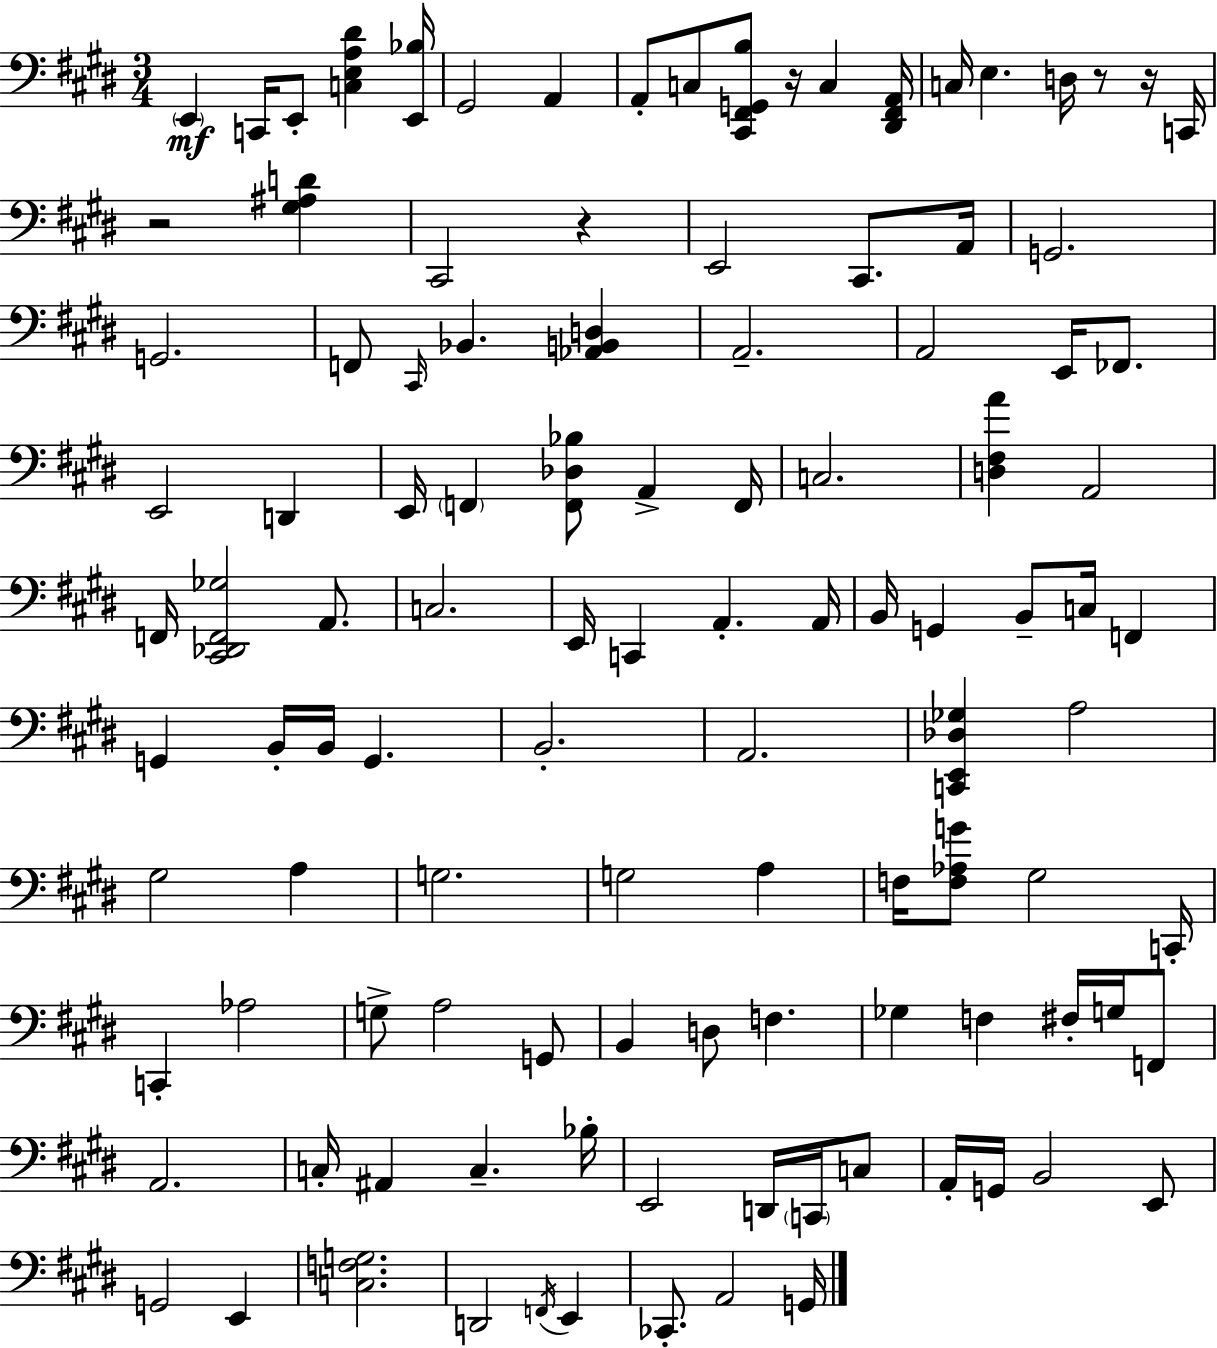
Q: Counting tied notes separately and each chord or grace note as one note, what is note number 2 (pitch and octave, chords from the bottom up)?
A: C2